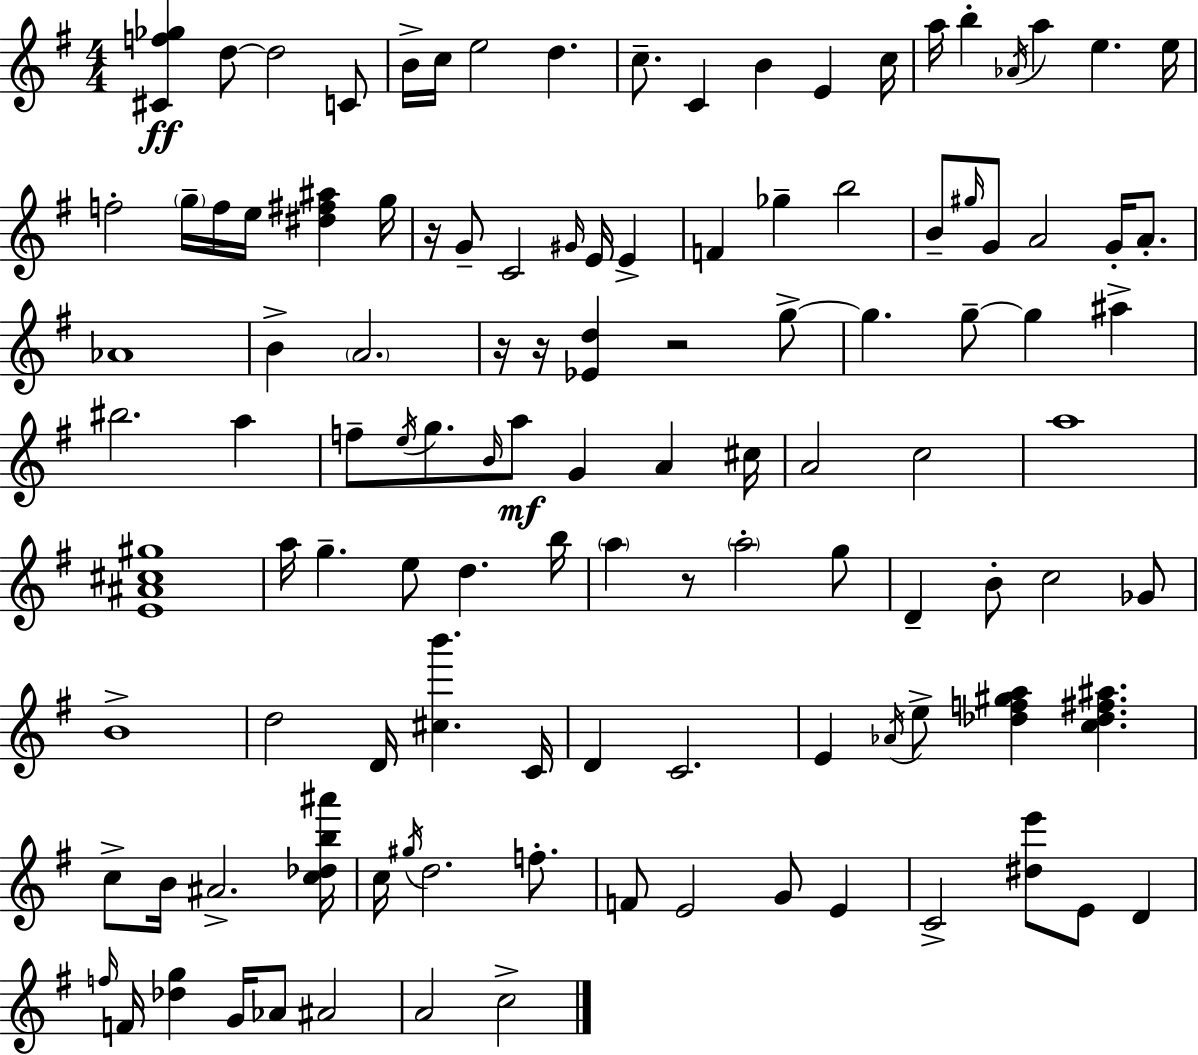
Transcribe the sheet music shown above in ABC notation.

X:1
T:
M:4/4
L:1/8
K:G
!ff![^C=f_g]2 d- d4 =C | !accent!B/2 c/2 e4 d3 | !tenuto!c3/2 C2 B2 E2 c/2 | a/2 .b2 {/_A/2} =a2 e3 e/2 |
.=f4 !tenuto!g/2 =f/2 e/2 [^d^f^a]2 g/2 | z/2 !tenuto!G C4 {^G/2} E/2 !accent!E2 | =F2 !tenuto!_g2 b4 | !tenuto!B {^g/2} =G A4 .=G/2 .A3/2 |
_A8 | !accent!B2 A6 | z/2 z/2 [_Ed]2 z4 !accent!g- | g3 !tenuto!g- g2 !accent!^a2 |
^b6 a2 | !tenuto!=f {/e/2} g3/2 {B/2} !mf!a G2 A2 ^c/2 | A4 c4 | a8 |
[E^A^c^g]8 | a/2 !tenuto!g3 e d3 b/2 | a2 z .a4 g | !tenuto!D2 .B c4 _G |
!accent!B8 | d4 D/2 [^cb']3 =C/2 | D2 C6 | E2 {/_A/2} !accent!e [_d=f^g=a]2 [c_d^f^a]3 |
!accent!c B/2 !accent!^A6 [c_db^a']/2 | c/2 {/^g/2} d6 .=f3/2 | =F E4 G E2 | !accent!C4 [^de'] E =D2 |
{=f/2} =F/2 [_dg]2 G/2 _A ^A4 | A4 !accent!c4 |]